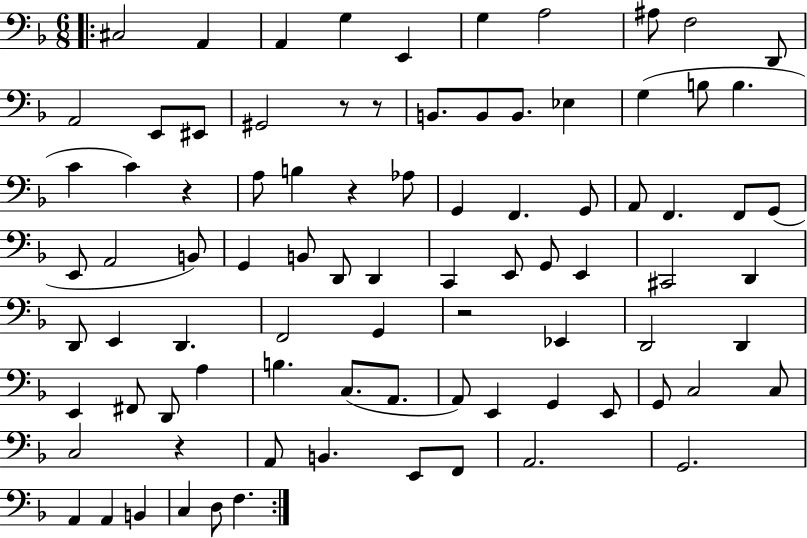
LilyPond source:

{
  \clef bass
  \numericTimeSignature
  \time 6/8
  \key f \major
  \repeat volta 2 { \bar ".|:" cis2 a,4 | a,4 g4 e,4 | g4 a2 | ais8 f2 d,8 | \break a,2 e,8 eis,8 | gis,2 r8 r8 | b,8. b,8 b,8. ees4 | g4( b8 b4. | \break c'4 c'4) r4 | a8 b4 r4 aes8 | g,4 f,4. g,8 | a,8 f,4. f,8 g,8( | \break e,8 a,2 b,8) | g,4 b,8 d,8 d,4 | c,4 e,8 g,8 e,4 | cis,2 d,4 | \break d,8 e,4 d,4. | f,2 g,4 | r2 ees,4 | d,2 d,4 | \break e,4 fis,8 d,8 a4 | b4. c8.( a,8. | a,8) e,4 g,4 e,8 | g,8 c2 c8 | \break c2 r4 | a,8 b,4. e,8 f,8 | a,2. | g,2. | \break a,4 a,4 b,4 | c4 d8 f4. | }
}